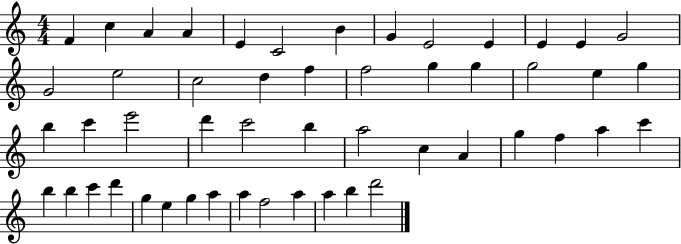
X:1
T:
M:4/4
L:1/8
K:C
F2 c2 A2 A2 | E2 C4 B2 | G2 E4 E2 | E2 E2 G4 |
G4 e4 | c4 d2 f2 | f4 g2 g2 | g4 e2 g2 |
b2 c'2 e'4 | d'2 c'4 b2 | a4 c2 A2 | g2 f2 a2 c'2 |
b2 b2 c'2 d'2 | g2 e2 g2 a2 | a2 f4 a2 | a2 b2 d'4 |]